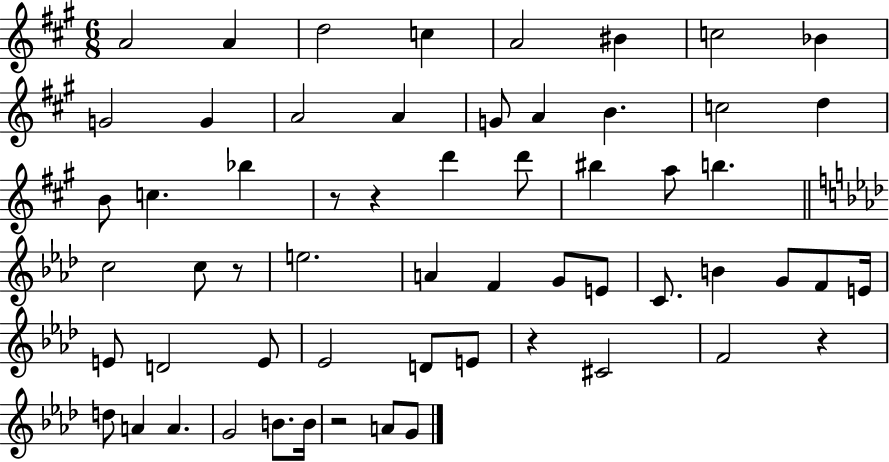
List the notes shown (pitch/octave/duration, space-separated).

A4/h A4/q D5/h C5/q A4/h B#4/q C5/h Bb4/q G4/h G4/q A4/h A4/q G4/e A4/q B4/q. C5/h D5/q B4/e C5/q. Bb5/q R/e R/q D6/q D6/e B#5/q A5/e B5/q. C5/h C5/e R/e E5/h. A4/q F4/q G4/e E4/e C4/e. B4/q G4/e F4/e E4/s E4/e D4/h E4/e Eb4/h D4/e E4/e R/q C#4/h F4/h R/q D5/e A4/q A4/q. G4/h B4/e. B4/s R/h A4/e G4/e